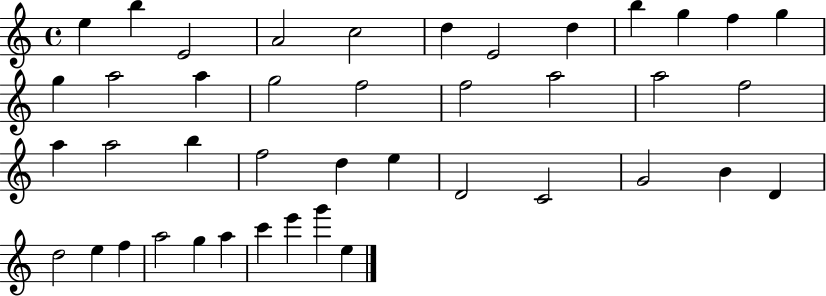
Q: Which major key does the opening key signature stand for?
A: C major